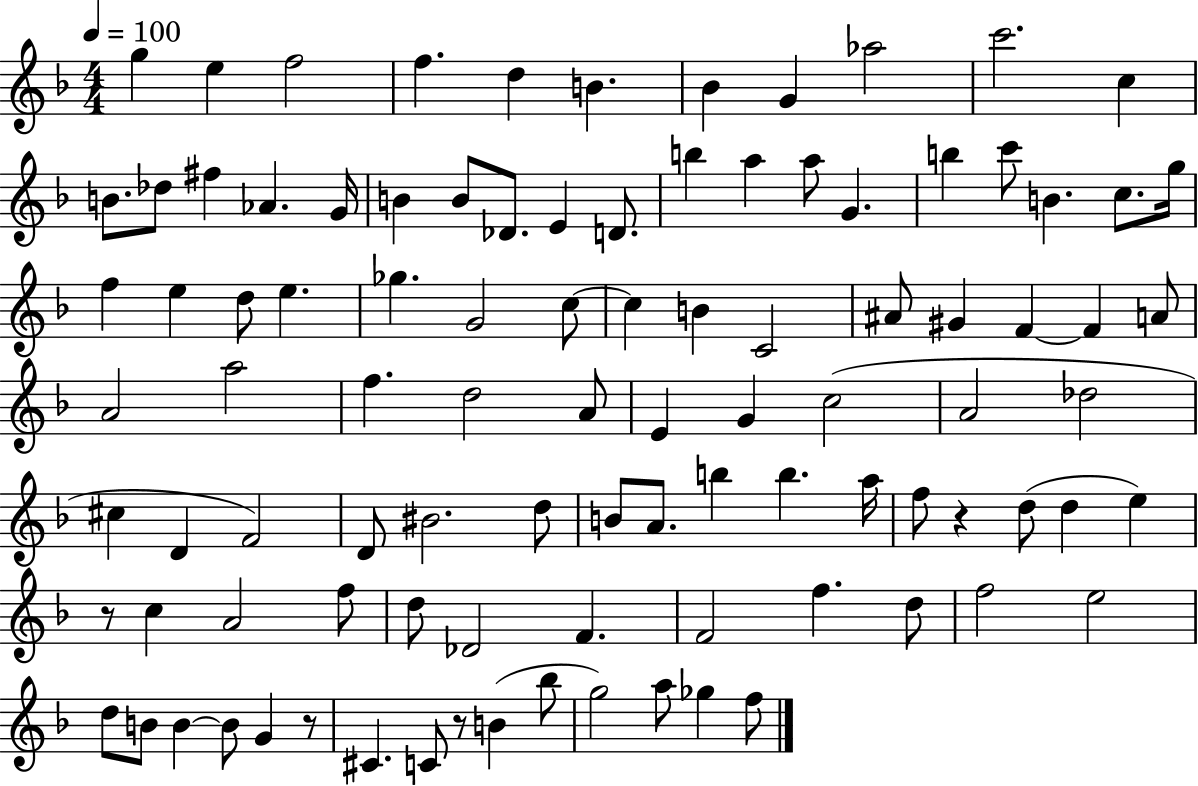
{
  \clef treble
  \numericTimeSignature
  \time 4/4
  \key f \major
  \tempo 4 = 100
  g''4 e''4 f''2 | f''4. d''4 b'4. | bes'4 g'4 aes''2 | c'''2. c''4 | \break b'8. des''8 fis''4 aes'4. g'16 | b'4 b'8 des'8. e'4 d'8. | b''4 a''4 a''8 g'4. | b''4 c'''8 b'4. c''8. g''16 | \break f''4 e''4 d''8 e''4. | ges''4. g'2 c''8~ | c''4 b'4 c'2 | ais'8 gis'4 f'4~ f'4 a'8 | \break a'2 a''2 | f''4. d''2 a'8 | e'4 g'4 c''2( | a'2 des''2 | \break cis''4 d'4 f'2) | d'8 bis'2. d''8 | b'8 a'8. b''4 b''4. a''16 | f''8 r4 d''8( d''4 e''4) | \break r8 c''4 a'2 f''8 | d''8 des'2 f'4. | f'2 f''4. d''8 | f''2 e''2 | \break d''8 b'8 b'4~ b'8 g'4 r8 | cis'4. c'8 r8 b'4( bes''8 | g''2) a''8 ges''4 f''8 | \bar "|."
}